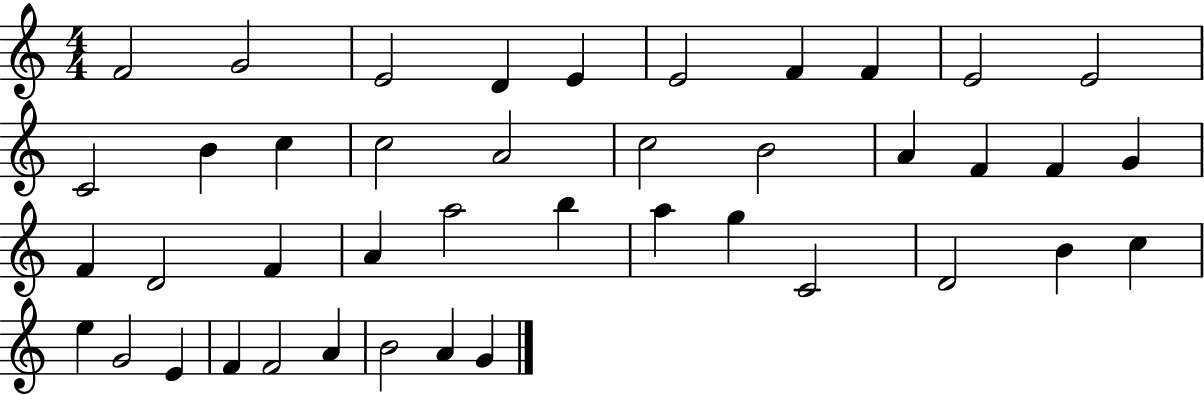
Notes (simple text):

F4/h G4/h E4/h D4/q E4/q E4/h F4/q F4/q E4/h E4/h C4/h B4/q C5/q C5/h A4/h C5/h B4/h A4/q F4/q F4/q G4/q F4/q D4/h F4/q A4/q A5/h B5/q A5/q G5/q C4/h D4/h B4/q C5/q E5/q G4/h E4/q F4/q F4/h A4/q B4/h A4/q G4/q